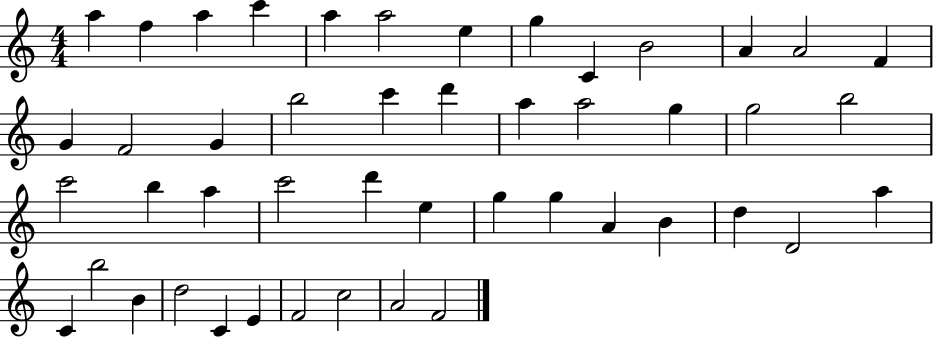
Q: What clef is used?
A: treble